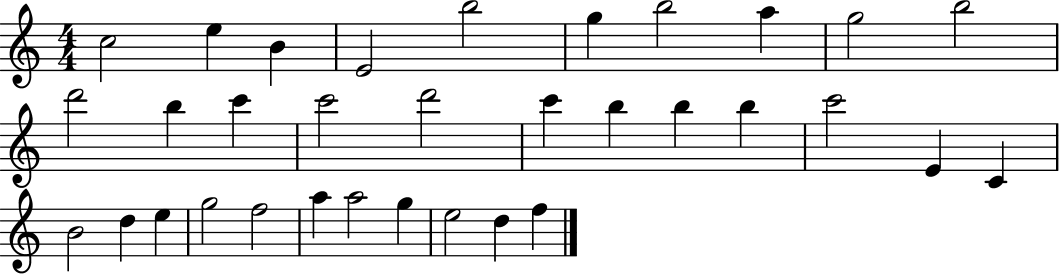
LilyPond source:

{
  \clef treble
  \numericTimeSignature
  \time 4/4
  \key c \major
  c''2 e''4 b'4 | e'2 b''2 | g''4 b''2 a''4 | g''2 b''2 | \break d'''2 b''4 c'''4 | c'''2 d'''2 | c'''4 b''4 b''4 b''4 | c'''2 e'4 c'4 | \break b'2 d''4 e''4 | g''2 f''2 | a''4 a''2 g''4 | e''2 d''4 f''4 | \break \bar "|."
}